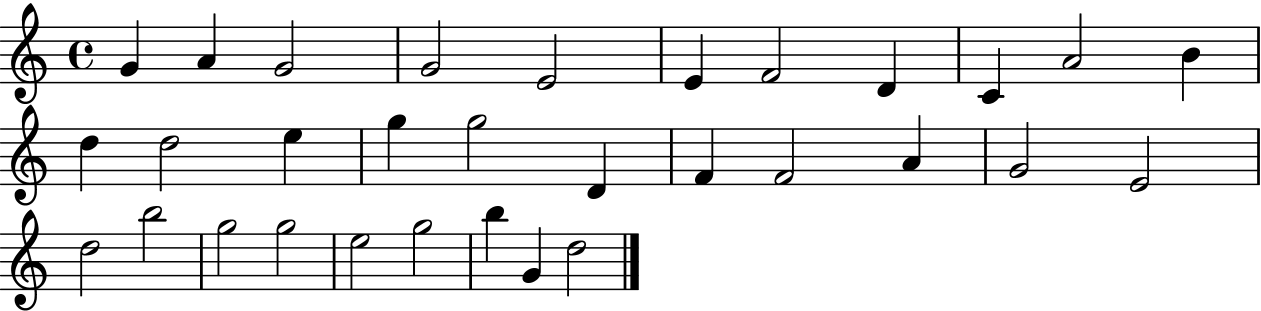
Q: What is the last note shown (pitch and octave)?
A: D5